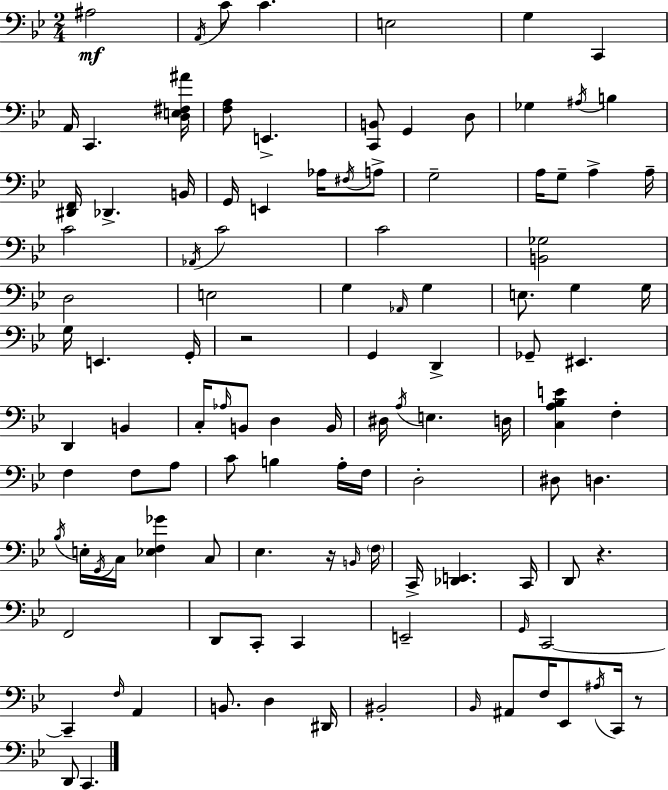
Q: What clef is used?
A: bass